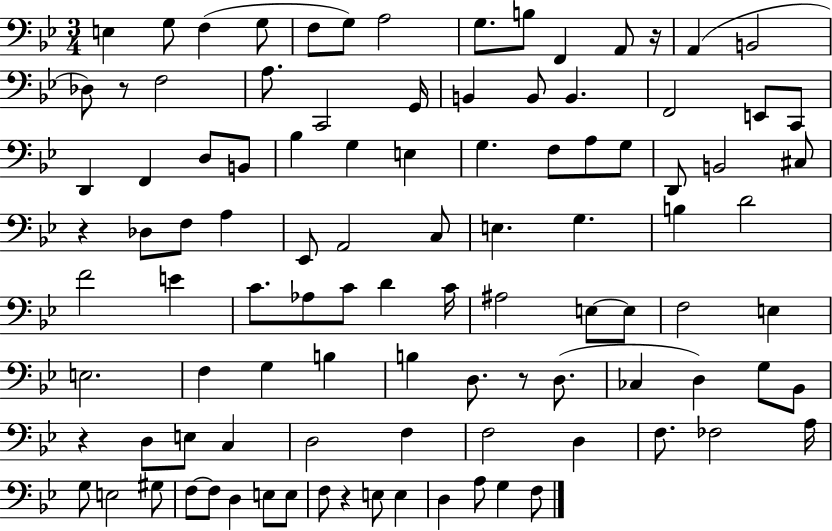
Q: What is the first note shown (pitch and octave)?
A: E3